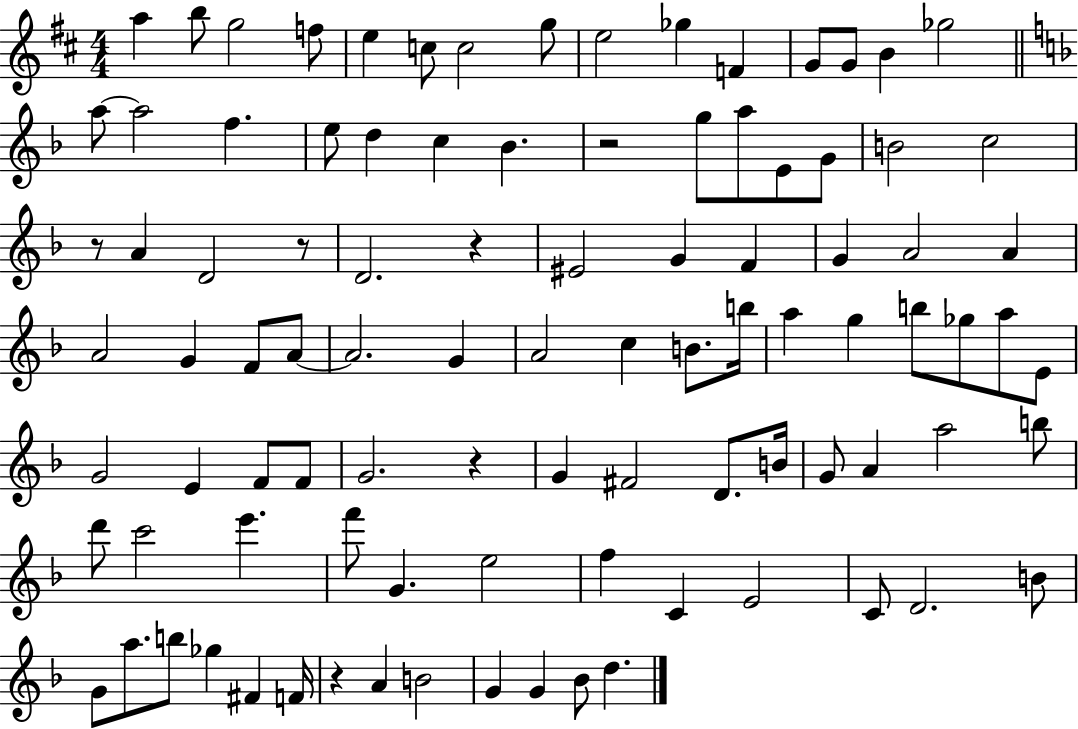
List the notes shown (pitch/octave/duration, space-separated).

A5/q B5/e G5/h F5/e E5/q C5/e C5/h G5/e E5/h Gb5/q F4/q G4/e G4/e B4/q Gb5/h A5/e A5/h F5/q. E5/e D5/q C5/q Bb4/q. R/h G5/e A5/e E4/e G4/e B4/h C5/h R/e A4/q D4/h R/e D4/h. R/q E#4/h G4/q F4/q G4/q A4/h A4/q A4/h G4/q F4/e A4/e A4/h. G4/q A4/h C5/q B4/e. B5/s A5/q G5/q B5/e Gb5/e A5/e E4/e G4/h E4/q F4/e F4/e G4/h. R/q G4/q F#4/h D4/e. B4/s G4/e A4/q A5/h B5/e D6/e C6/h E6/q. F6/e G4/q. E5/h F5/q C4/q E4/h C4/e D4/h. B4/e G4/e A5/e. B5/e Gb5/q F#4/q F4/s R/q A4/q B4/h G4/q G4/q Bb4/e D5/q.